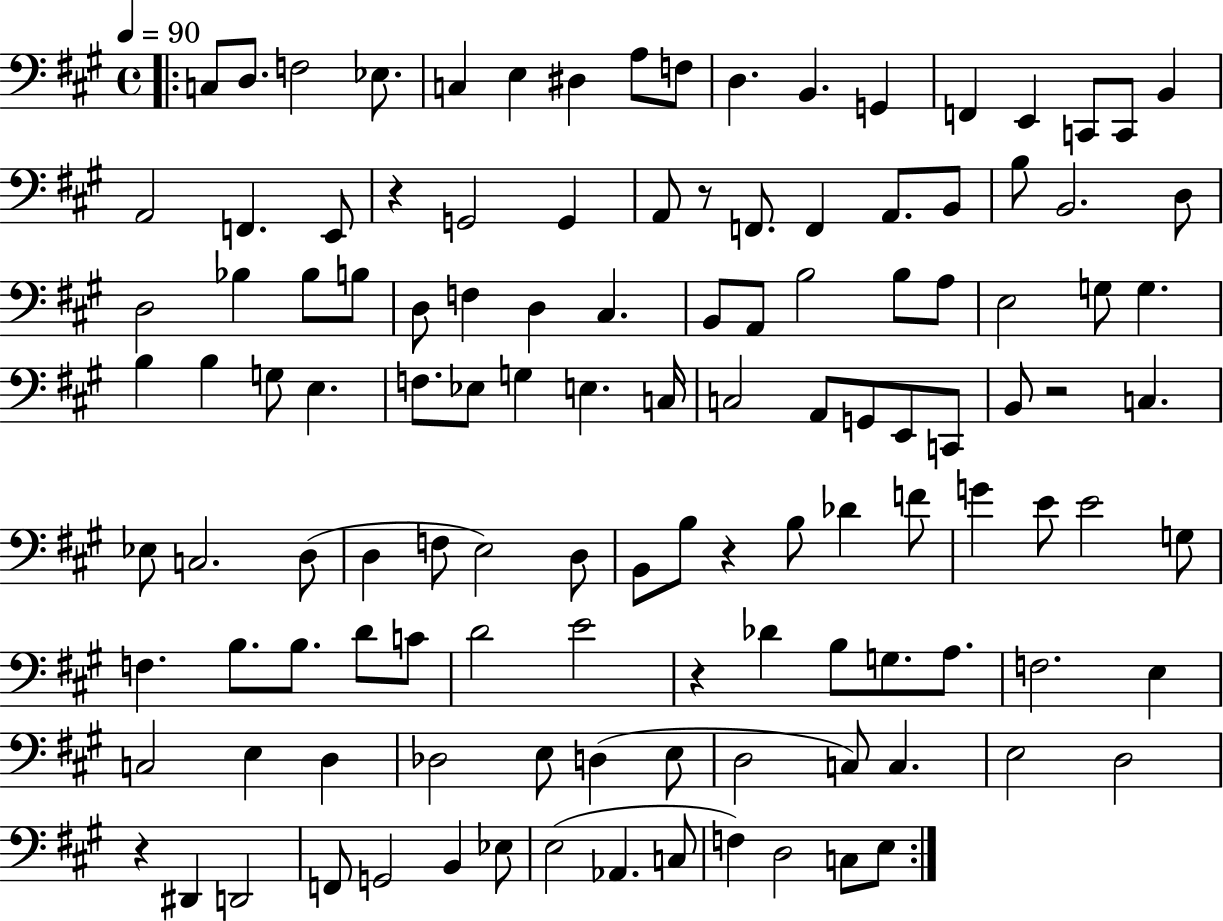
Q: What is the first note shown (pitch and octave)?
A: C3